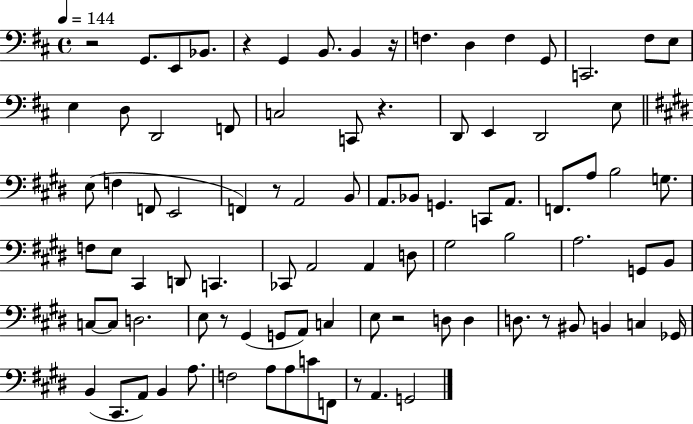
R/h G2/e. E2/e Bb2/e. R/q G2/q B2/e. B2/q R/s F3/q. D3/q F3/q G2/e C2/h. F#3/e E3/e E3/q D3/e D2/h F2/e C3/h C2/e R/q. D2/e E2/q D2/h E3/e E3/e F3/q F2/e E2/h F2/q R/e A2/h B2/e A2/e. Bb2/e G2/q. C2/e A2/e. F2/e. A3/e B3/h G3/e. F3/e E3/e C#2/q D2/e C2/q. Cb2/e A2/h A2/q D3/e G#3/h B3/h A3/h. G2/e B2/e C3/e C3/e D3/h. E3/e R/e G#2/q G2/e A2/e C3/q E3/e R/h D3/e D3/q D3/e. R/e B#2/e B2/q C3/q Gb2/s B2/q C#2/e. A2/e B2/q A3/e. F3/h A3/e A3/e C4/e F2/e R/e A2/q. G2/h